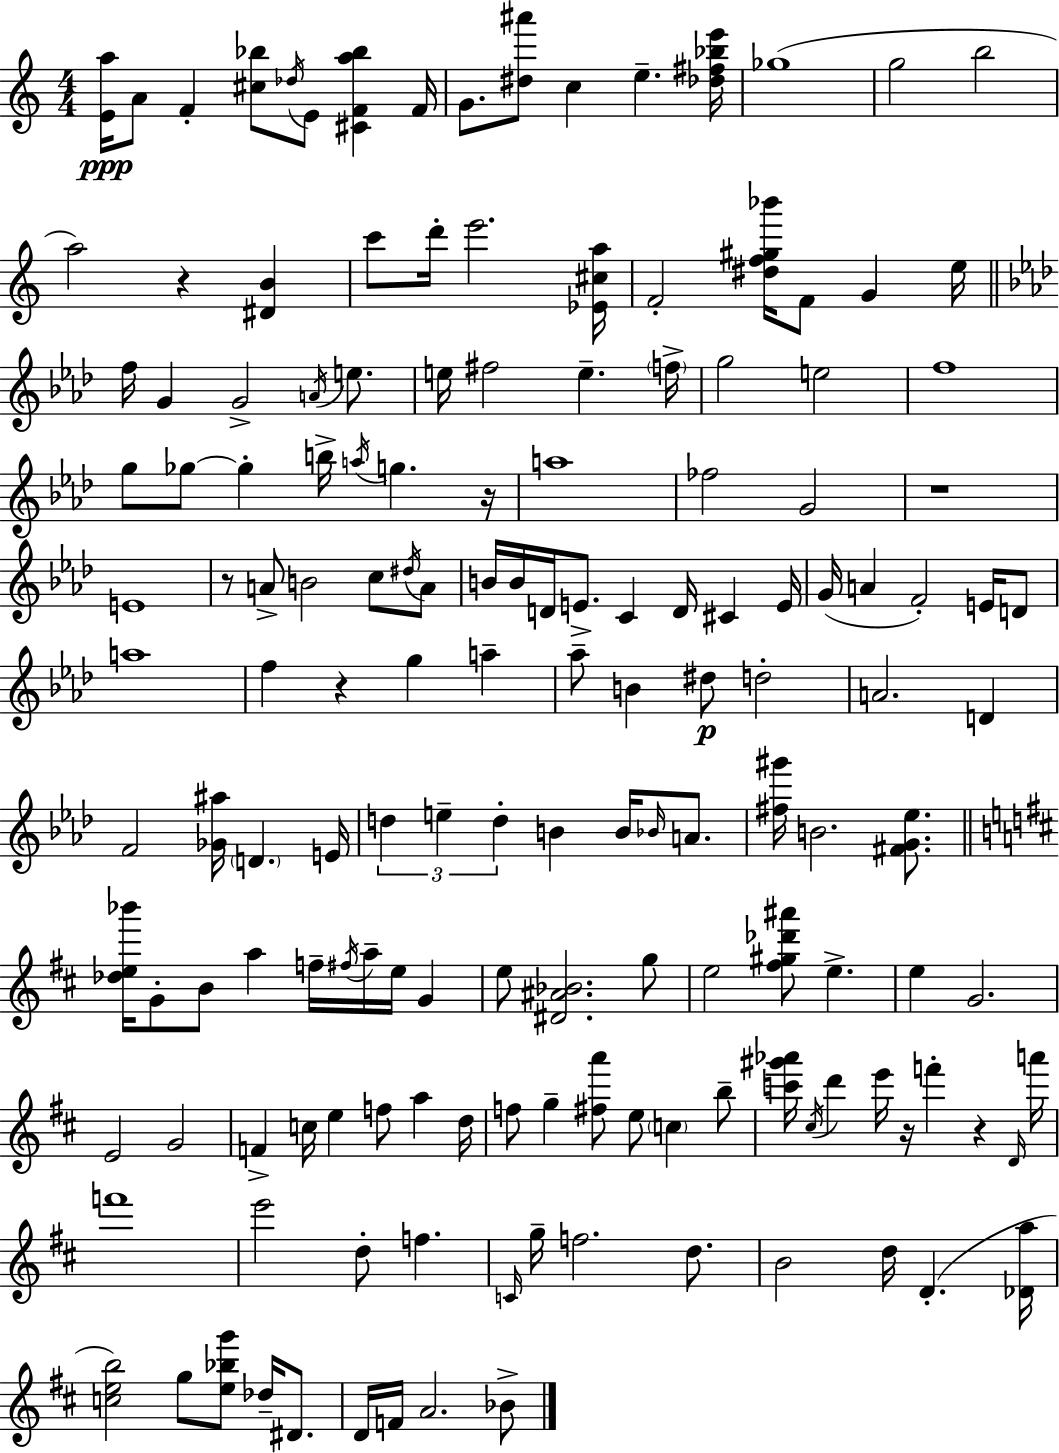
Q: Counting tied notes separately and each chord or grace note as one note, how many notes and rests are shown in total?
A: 157